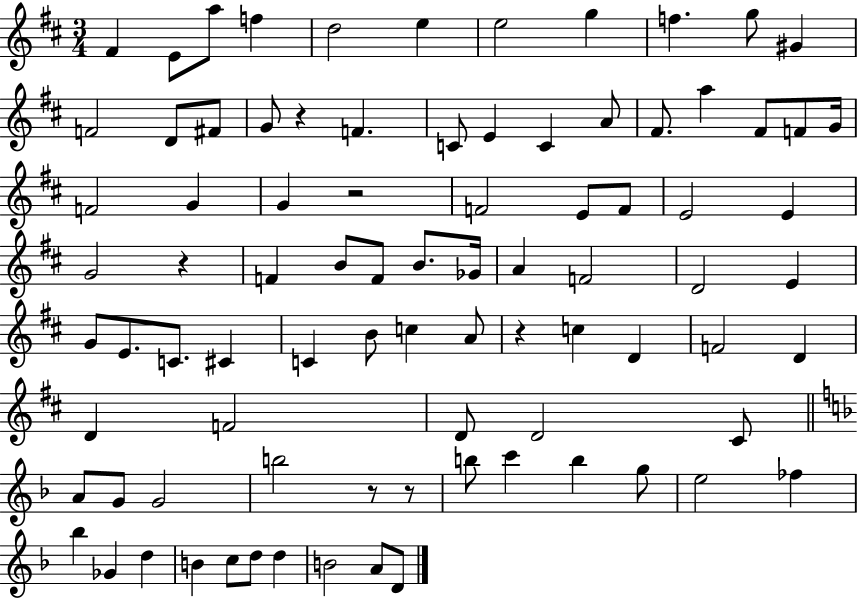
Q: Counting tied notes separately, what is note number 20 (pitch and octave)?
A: A4